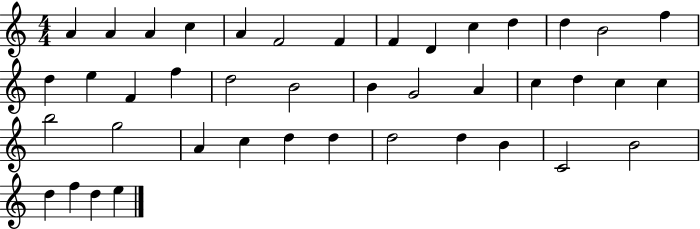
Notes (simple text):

A4/q A4/q A4/q C5/q A4/q F4/h F4/q F4/q D4/q C5/q D5/q D5/q B4/h F5/q D5/q E5/q F4/q F5/q D5/h B4/h B4/q G4/h A4/q C5/q D5/q C5/q C5/q B5/h G5/h A4/q C5/q D5/q D5/q D5/h D5/q B4/q C4/h B4/h D5/q F5/q D5/q E5/q